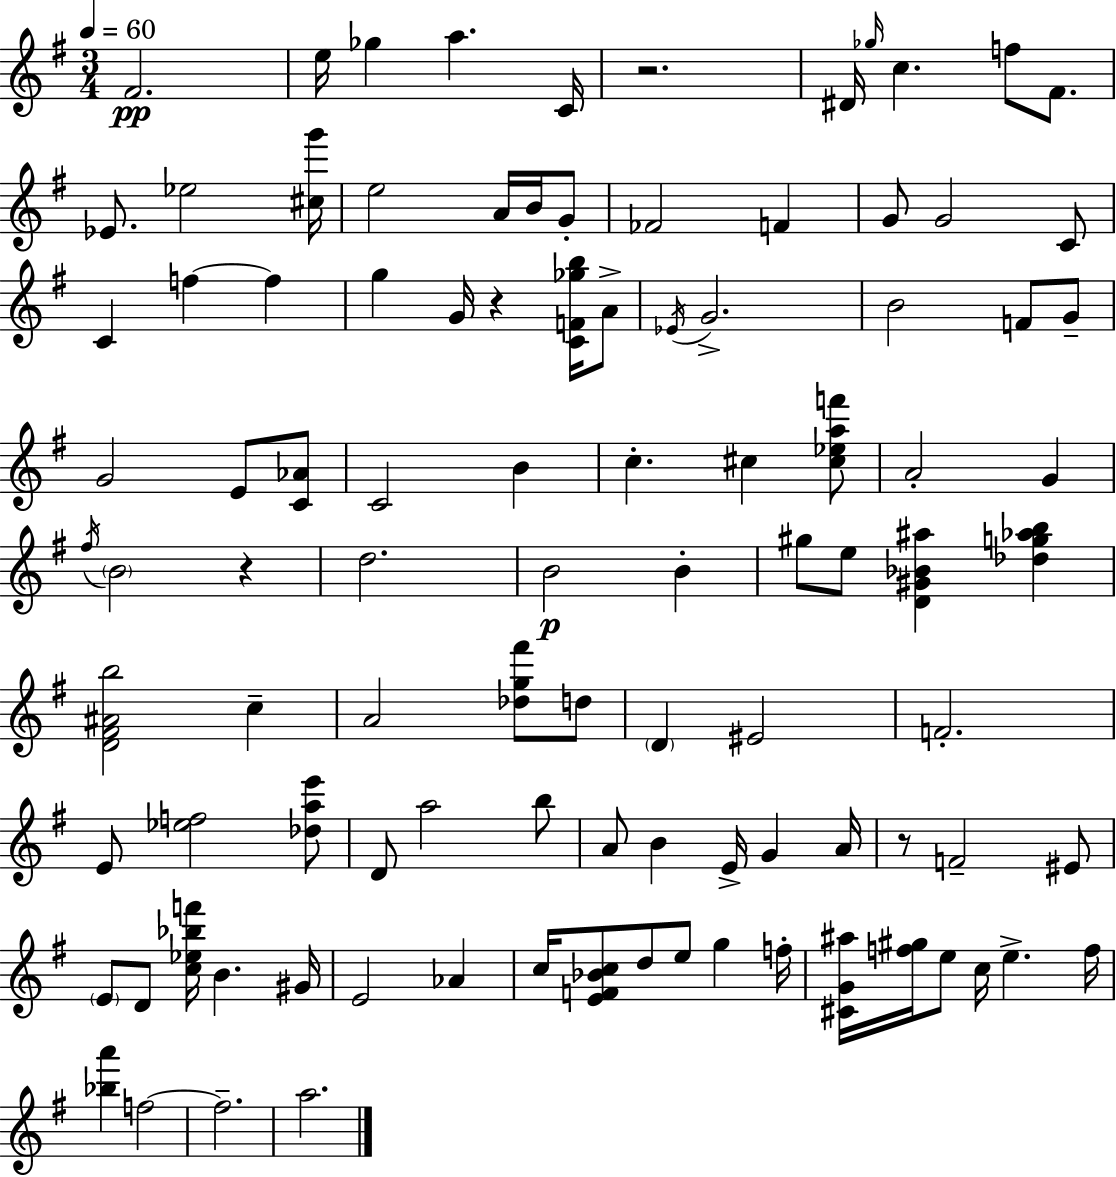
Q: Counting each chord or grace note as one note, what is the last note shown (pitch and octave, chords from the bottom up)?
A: A5